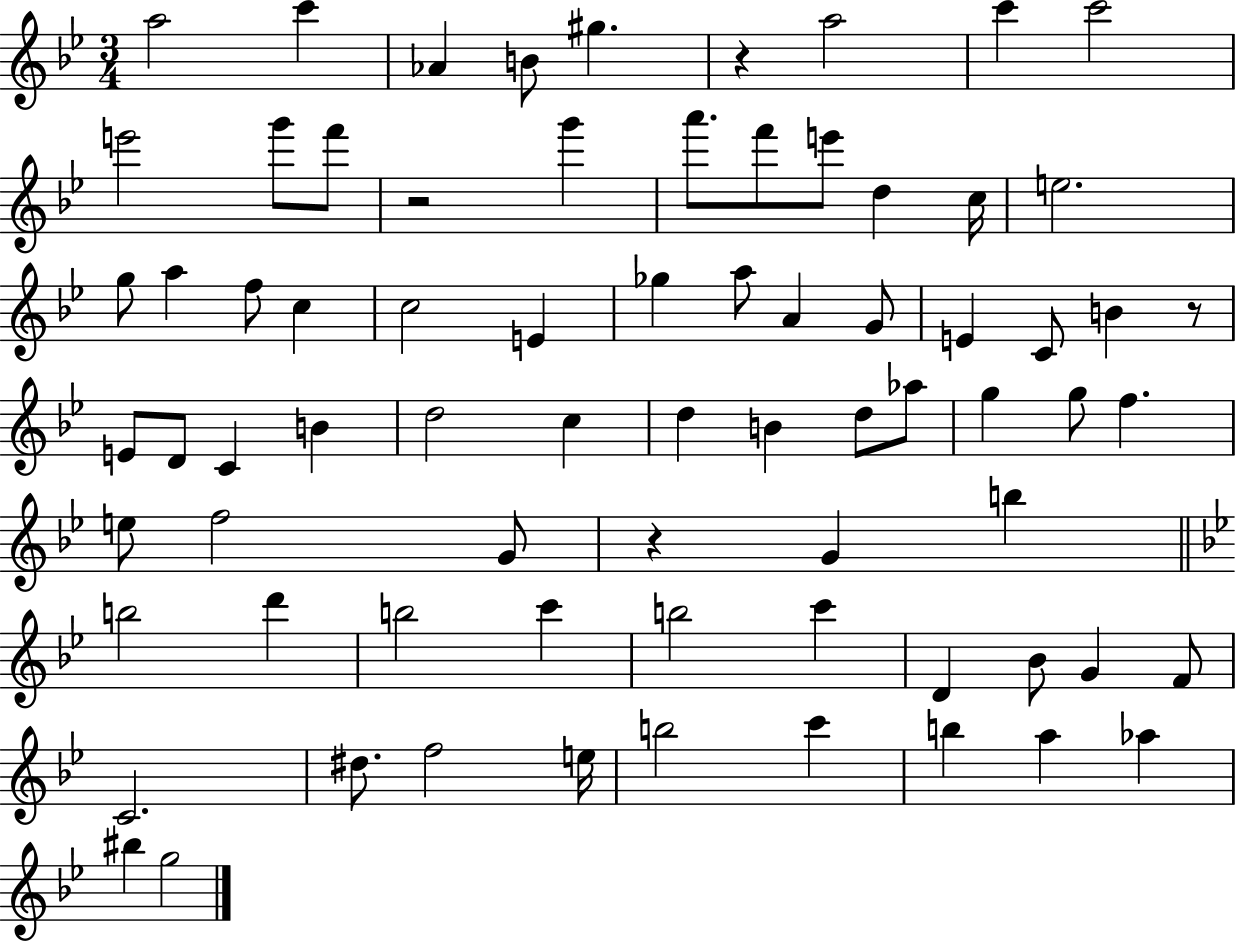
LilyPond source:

{
  \clef treble
  \numericTimeSignature
  \time 3/4
  \key bes \major
  a''2 c'''4 | aes'4 b'8 gis''4. | r4 a''2 | c'''4 c'''2 | \break e'''2 g'''8 f'''8 | r2 g'''4 | a'''8. f'''8 e'''8 d''4 c''16 | e''2. | \break g''8 a''4 f''8 c''4 | c''2 e'4 | ges''4 a''8 a'4 g'8 | e'4 c'8 b'4 r8 | \break e'8 d'8 c'4 b'4 | d''2 c''4 | d''4 b'4 d''8 aes''8 | g''4 g''8 f''4. | \break e''8 f''2 g'8 | r4 g'4 b''4 | \bar "||" \break \key g \minor b''2 d'''4 | b''2 c'''4 | b''2 c'''4 | d'4 bes'8 g'4 f'8 | \break c'2. | dis''8. f''2 e''16 | b''2 c'''4 | b''4 a''4 aes''4 | \break bis''4 g''2 | \bar "|."
}